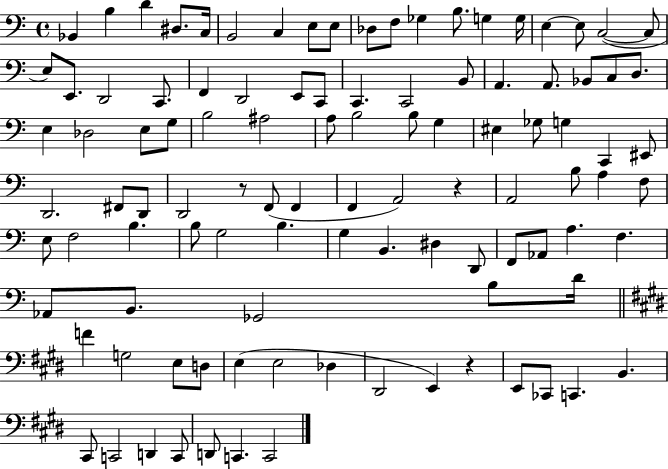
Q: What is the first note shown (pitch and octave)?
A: Bb2